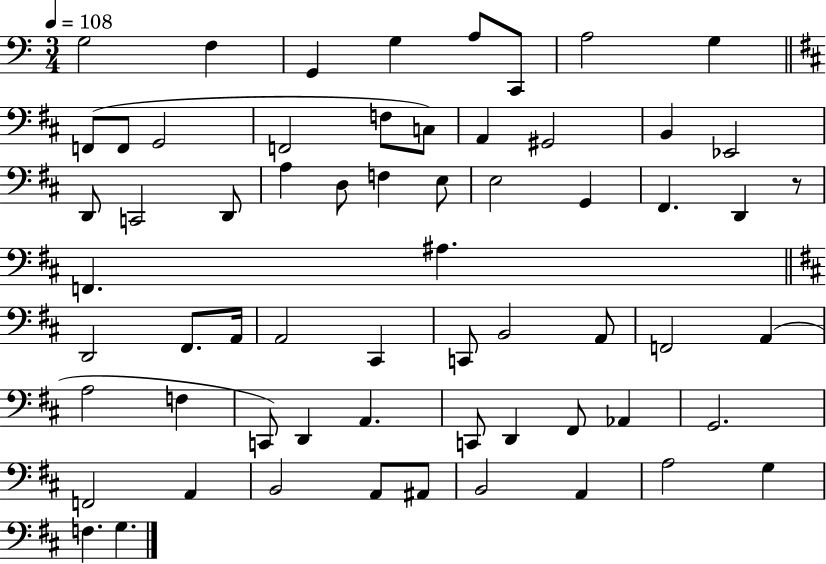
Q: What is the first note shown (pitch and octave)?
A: G3